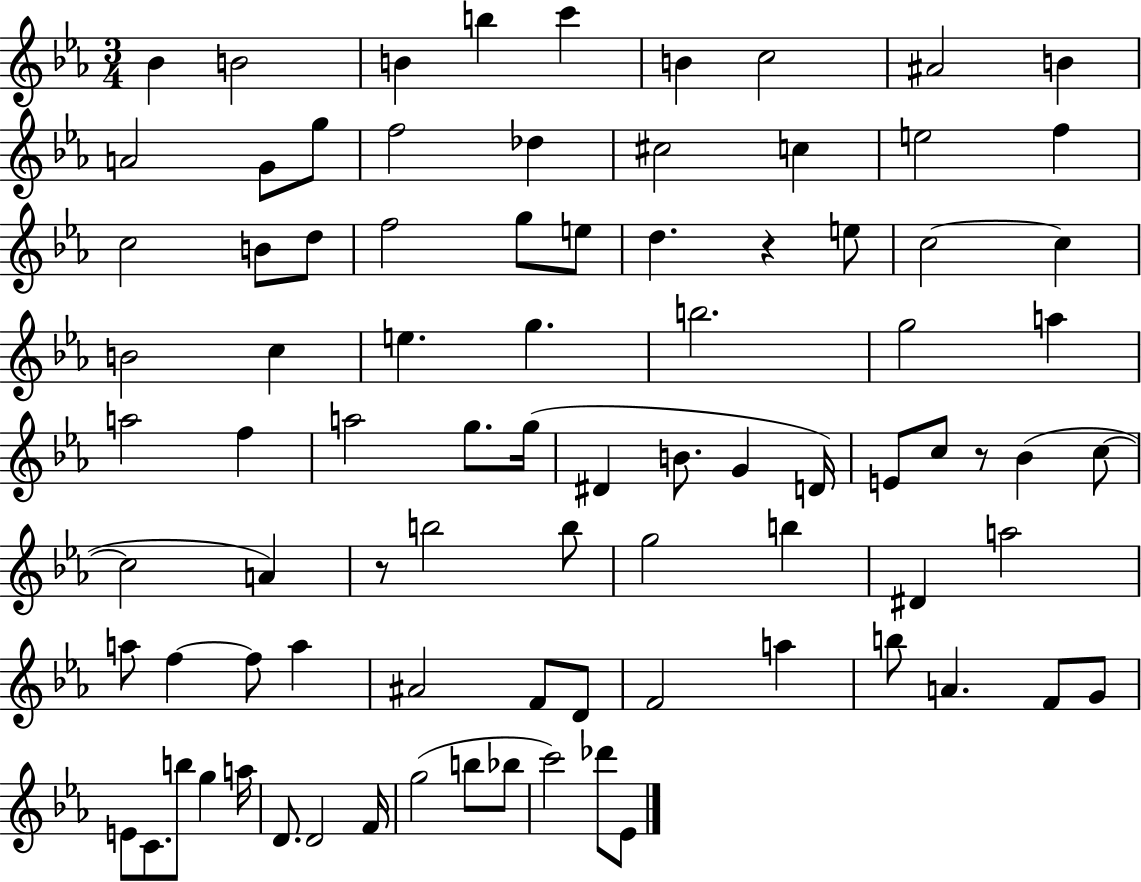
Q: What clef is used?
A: treble